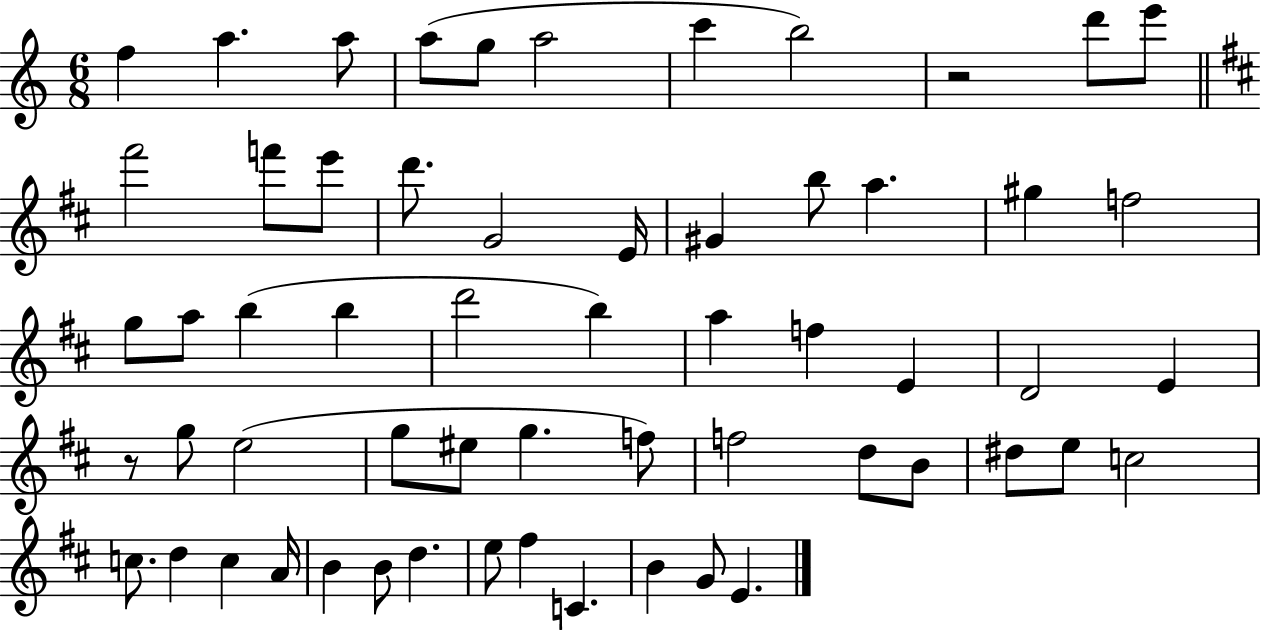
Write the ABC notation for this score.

X:1
T:
M:6/8
L:1/8
K:C
f2 a3 a | (a g a4 | c'2 b4) | z4 d' e' ||
K:D
f'4 =f' e' | d'3/2 G4 E/2 | ^G2 b a3 | ^g2 =f4 |
g a (b2 b2 | d'4 b2) | a2 =f2 E2 | D4 E2 |
z g (e4 | g ^e g3 =f) | =f4 d B | ^d e =c4 |
=c3/2 d2 =c2 A/2 | B2 B d3 | e f2 =C3 | B2 G E3 |]